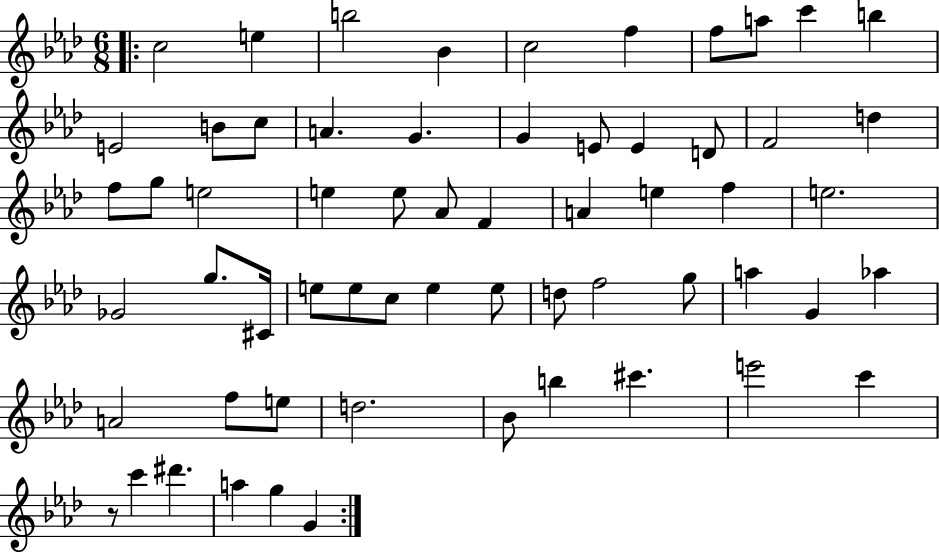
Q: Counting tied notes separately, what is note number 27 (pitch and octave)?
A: Ab4